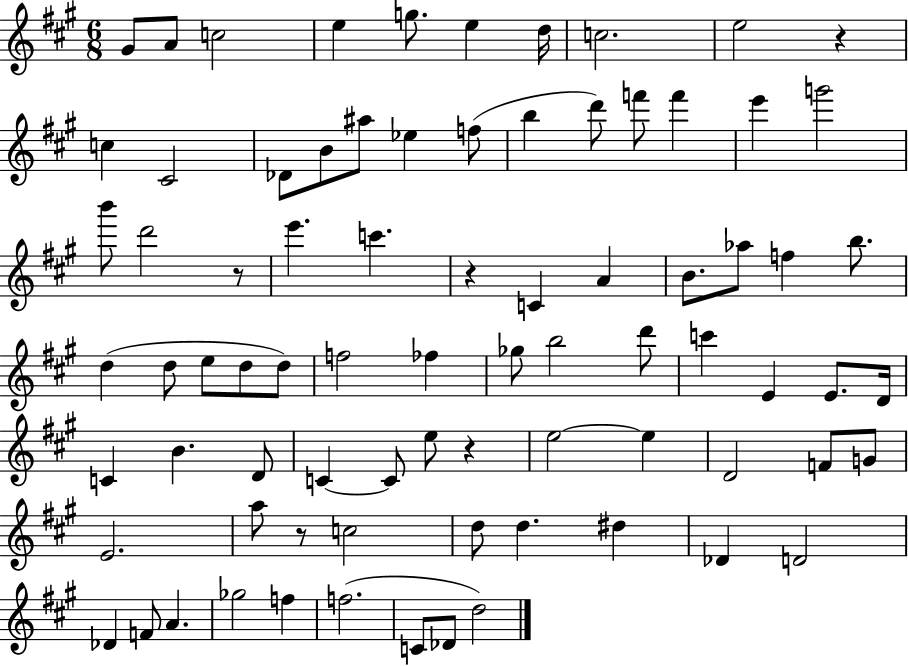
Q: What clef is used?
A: treble